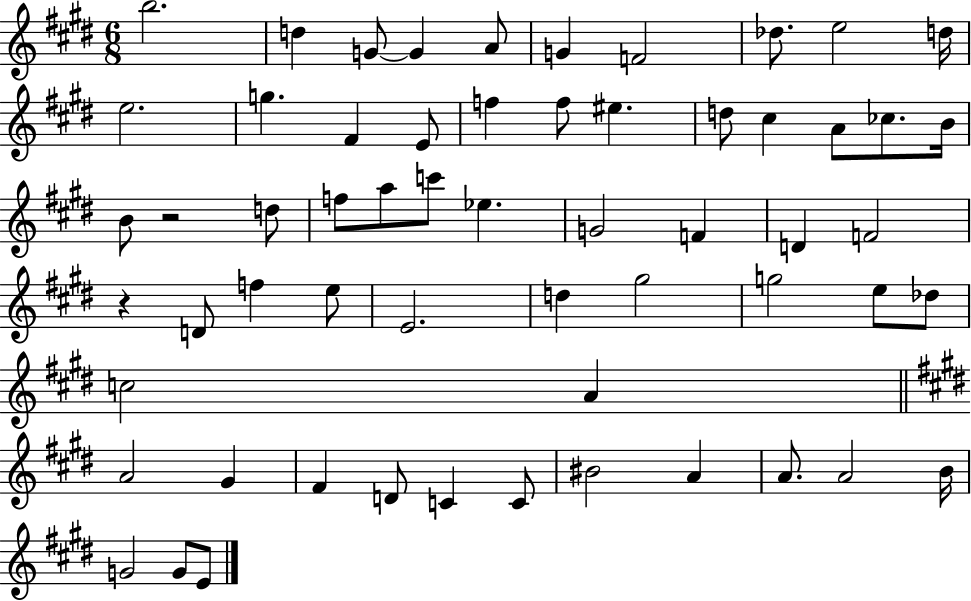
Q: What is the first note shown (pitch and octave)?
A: B5